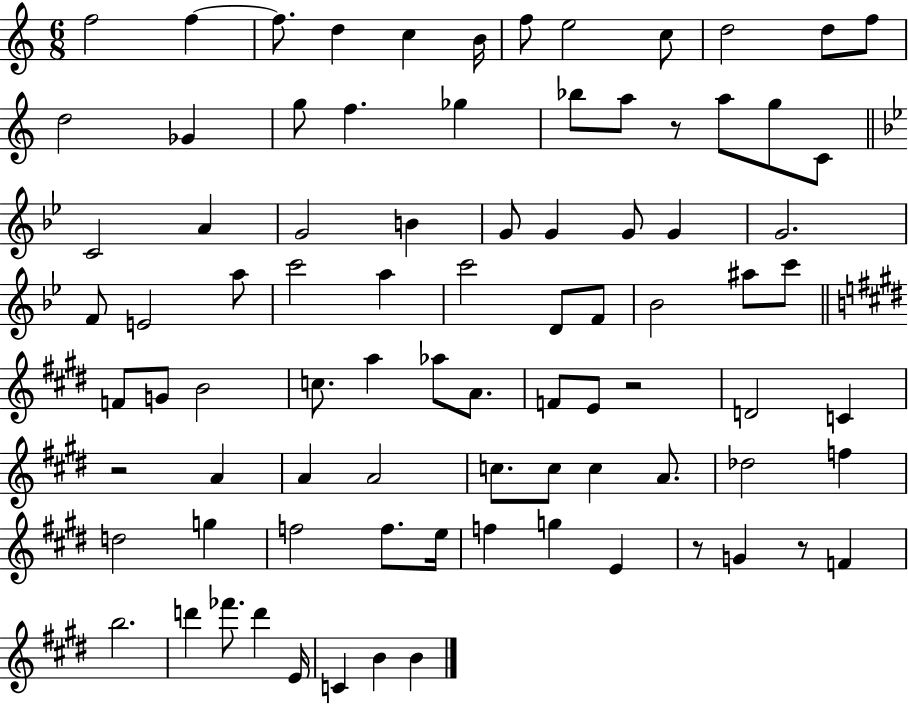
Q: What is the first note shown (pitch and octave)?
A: F5